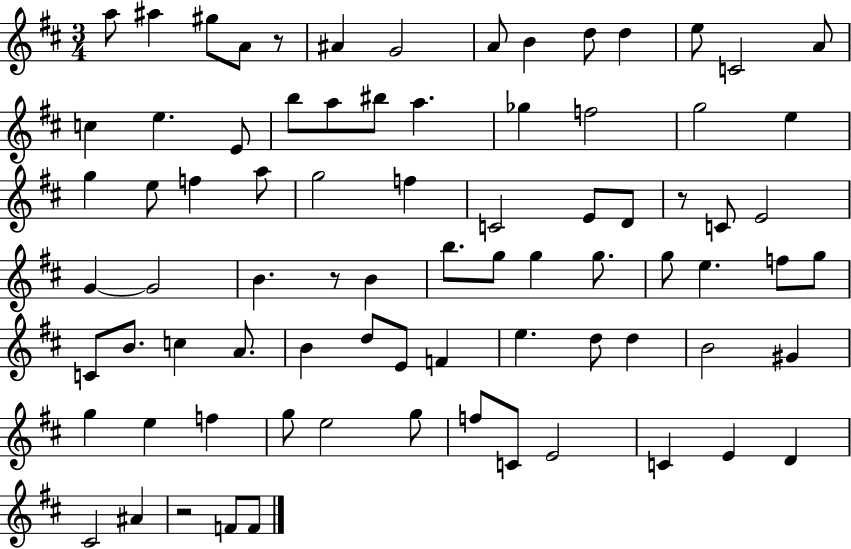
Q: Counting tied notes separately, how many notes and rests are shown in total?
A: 80